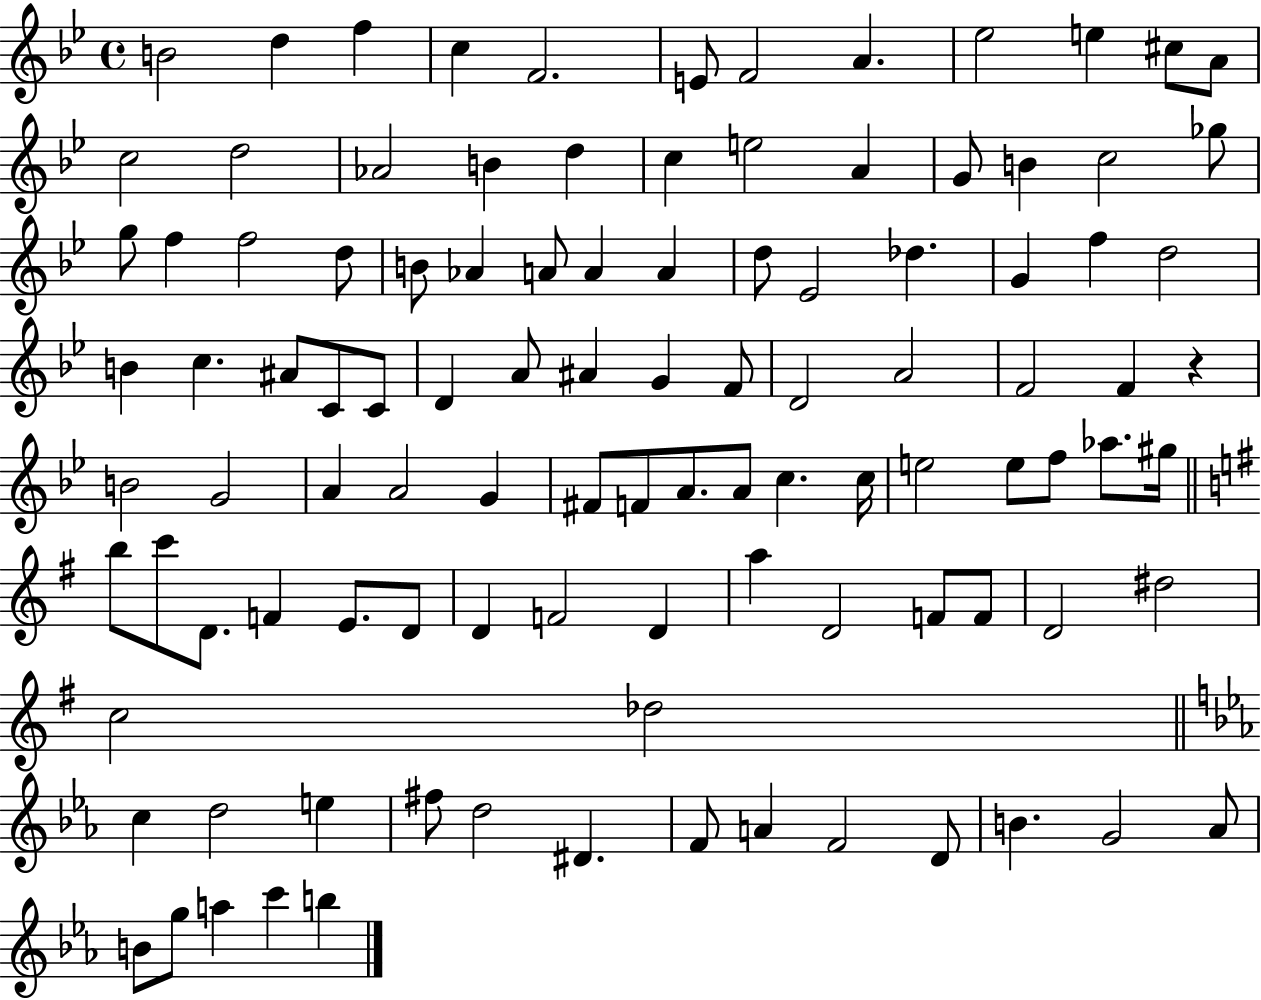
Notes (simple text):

B4/h D5/q F5/q C5/q F4/h. E4/e F4/h A4/q. Eb5/h E5/q C#5/e A4/e C5/h D5/h Ab4/h B4/q D5/q C5/q E5/h A4/q G4/e B4/q C5/h Gb5/e G5/e F5/q F5/h D5/e B4/e Ab4/q A4/e A4/q A4/q D5/e Eb4/h Db5/q. G4/q F5/q D5/h B4/q C5/q. A#4/e C4/e C4/e D4/q A4/e A#4/q G4/q F4/e D4/h A4/h F4/h F4/q R/q B4/h G4/h A4/q A4/h G4/q F#4/e F4/e A4/e. A4/e C5/q. C5/s E5/h E5/e F5/e Ab5/e. G#5/s B5/e C6/e D4/e. F4/q E4/e. D4/e D4/q F4/h D4/q A5/q D4/h F4/e F4/e D4/h D#5/h C5/h Db5/h C5/q D5/h E5/q F#5/e D5/h D#4/q. F4/e A4/q F4/h D4/e B4/q. G4/h Ab4/e B4/e G5/e A5/q C6/q B5/q